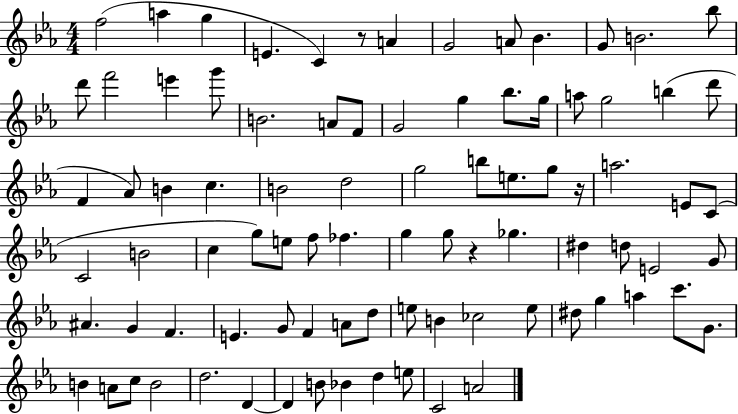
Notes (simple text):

F5/h A5/q G5/q E4/q. C4/q R/e A4/q G4/h A4/e Bb4/q. G4/e B4/h. Bb5/e D6/e F6/h E6/q G6/e B4/h. A4/e F4/e G4/h G5/q Bb5/e. G5/s A5/e G5/h B5/q D6/e F4/q Ab4/e B4/q C5/q. B4/h D5/h G5/h B5/e E5/e. G5/e R/s A5/h. E4/e C4/e C4/h B4/h C5/q G5/e E5/e F5/e Fb5/q. G5/q G5/e R/q Gb5/q. D#5/q D5/e E4/h G4/e A#4/q. G4/q F4/q. E4/q. G4/e F4/q A4/e D5/e E5/e B4/q Cb5/h E5/e D#5/e G5/q A5/q C6/e. G4/e. B4/q A4/e C5/e B4/h D5/h. D4/q D4/q B4/e Bb4/q D5/q E5/e C4/h A4/h